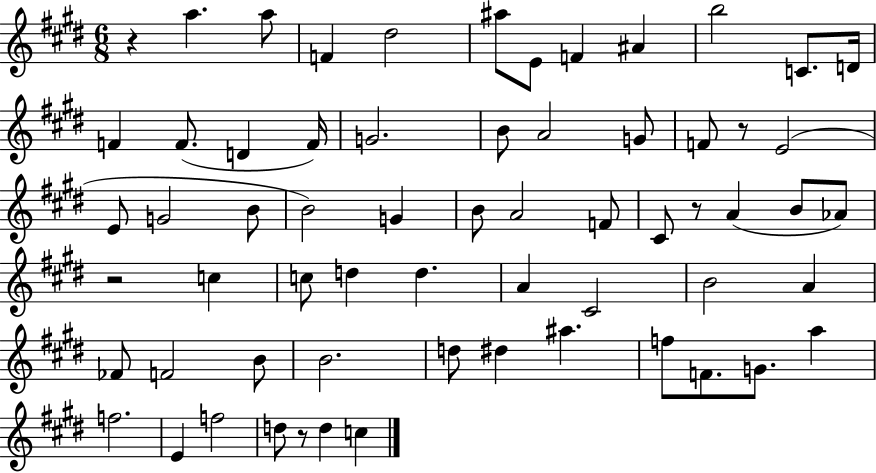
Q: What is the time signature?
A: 6/8